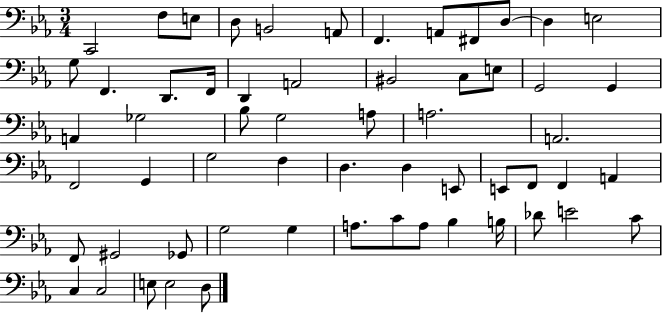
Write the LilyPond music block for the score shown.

{
  \clef bass
  \numericTimeSignature
  \time 3/4
  \key ees \major
  c,2 f8 e8 | d8 b,2 a,8 | f,4. a,8 fis,8 d8~ | d4 e2 | \break g8 f,4. d,8. f,16 | d,4 a,2 | bis,2 c8 e8 | g,2 g,4 | \break a,4 ges2 | bes8 g2 a8 | a2. | a,2. | \break f,2 g,4 | g2 f4 | d4. d4 e,8 | e,8 f,8 f,4 a,4 | \break f,8 gis,2 ges,8 | g2 g4 | a8. c'8 a8 bes4 b16 | des'8 e'2 c'8 | \break c4 c2 | e8 e2 d8 | \bar "|."
}